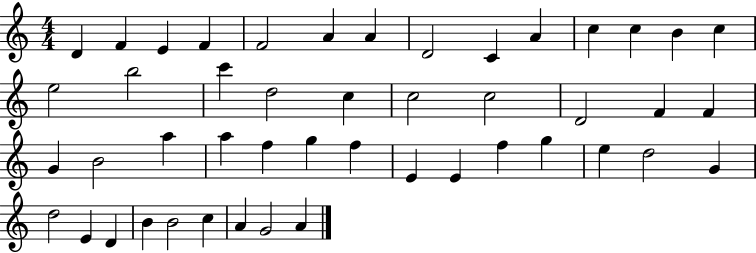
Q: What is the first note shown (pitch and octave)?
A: D4